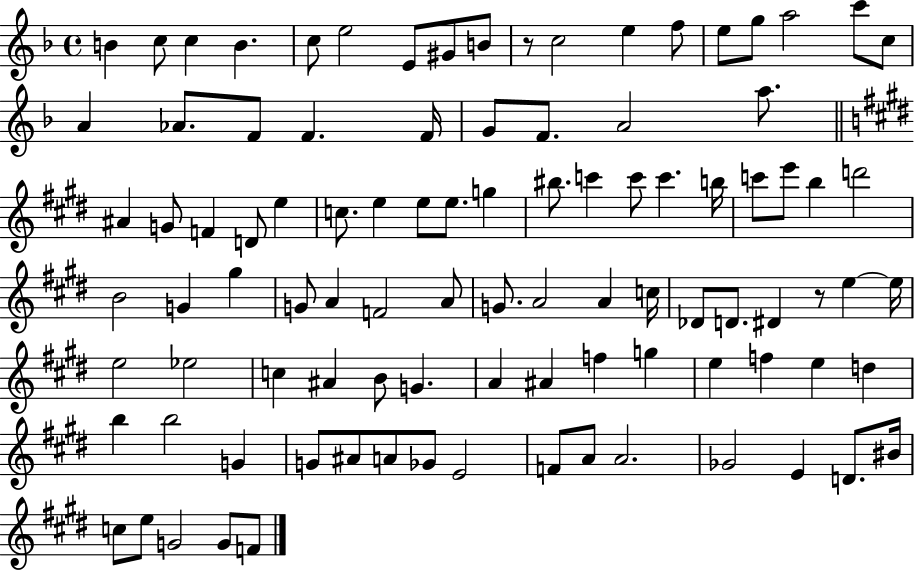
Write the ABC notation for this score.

X:1
T:
M:C
L:1/8
K:F
=B2 c c2 =B3 | c e4 E ^G =B | z c4 e2 f | e g a4 c' c |
A2 _A3/2 F F3 F/2 | G F3/2 A4 a3/2 ||
K:E
^A2 =G =F2 =D e2 | =c3/2 e2 e e3/2 =g2 | ^b3/2 =c'2 =c' =c'3 =b/2 | =c' e' b2 =d'4 |
B4 =G2 ^g2 | =G A2 =F4 A | =G3/2 A4 A2 =c/2 | _D =D3/2 ^D2 z e2- e/2 |
e4 _e4 | =c2 ^A2 B =G3 | A2 ^A2 =f2 =g2 | e2 =f2 e2 =d2 |
b2 b4 =G2 | =G ^A =A _G E4 | =F A A6 | _G4 E2 =D3/2 ^B/2 |
=c e =G4 =G =F |]